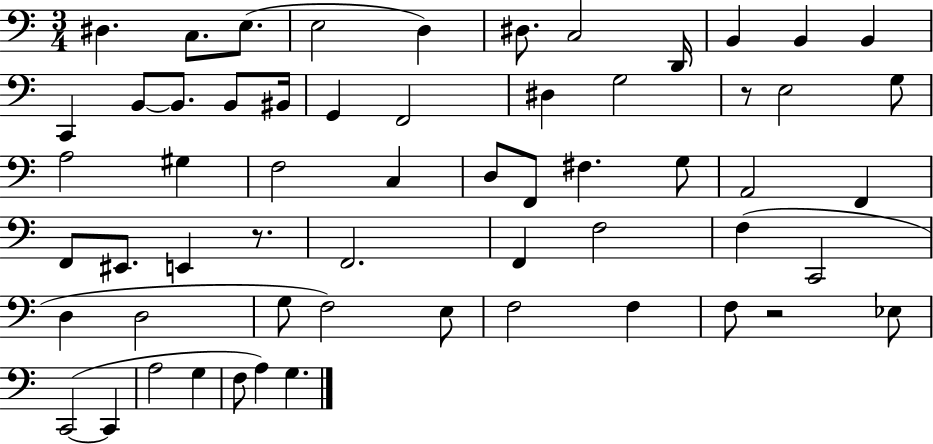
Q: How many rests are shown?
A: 3